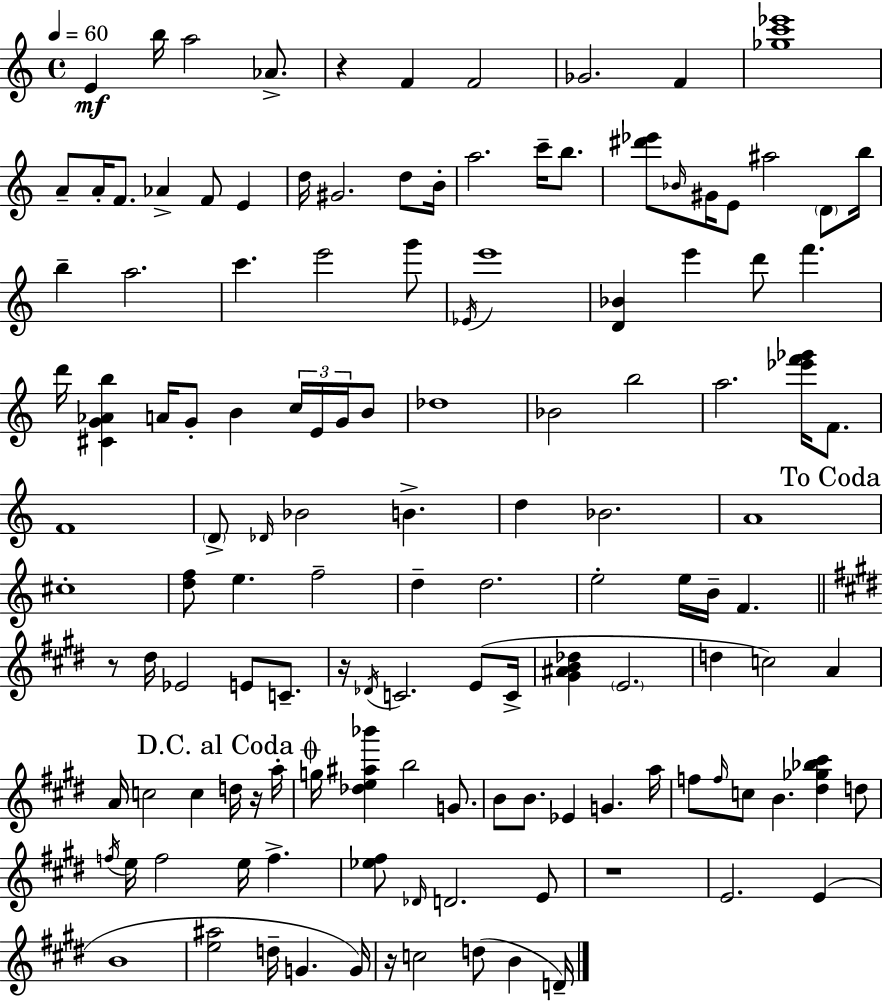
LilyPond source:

{
  \clef treble
  \time 4/4
  \defaultTimeSignature
  \key a \minor
  \tempo 4 = 60
  e'4\mf b''16 a''2 aes'8.-> | r4 f'4 f'2 | ges'2. f'4 | <ges'' c''' ees'''>1 | \break a'8-- a'16-. f'8. aes'4-> f'8 e'4 | d''16 gis'2. d''8 b'16-. | a''2. c'''16-- b''8. | <dis''' ees'''>8 \grace { bes'16 } gis'16 e'8 ais''2 \parenthesize d'8 b''16 | \break b''4-- a''2. | c'''4. e'''2 g'''8 | \acciaccatura { ees'16 } e'''1 | <d' bes'>4 e'''4 d'''8 f'''4. | \break d'''16 <cis' g' aes' b''>4 a'16 g'8-. b'4 \tuplet 3/2 { c''16 e'16 g'16 } b'8 | des''1 | bes'2 b''2 | a''2. <ees''' f''' ges'''>16 f'8. | \break f'1 | \parenthesize d'8-> \grace { des'16 } bes'2 b'4.-> | d''4 bes'2. | a'1 | \break \once \override Score.RehearsalMark.break-visibility = #begin-of-line-invisible \once \override Score.RehearsalMark.self-alignment-X = #RIGHT \mark "To Coda" cis''1-. | <d'' f''>8 e''4. f''2-- | d''4-- d''2. | e''2-. e''16 b'16-- f'4. | \break \bar "||" \break \key e \major r8 dis''16 ees'2 e'8 c'8.-- | r16 \acciaccatura { des'16 } c'2. e'8( c'16-> | <gis' ais' b' des''>4 \parenthesize e'2. | d''4 c''2) a'4 | \break a'16 c''2 c''4 d''16 r16 a''16-. | \once \override Score.RehearsalMark.break-visibility = #begin-of-line-invisible \once \override Score.RehearsalMark.self-alignment-X = #RIGHT \mark "D.C. al Coda" <>^\markup { \musicglyph "scripts.coda" } g''16 <des'' e'' ais'' bes'''>4 b''2 g'8. | b'8 b'8. ees'4 g'4. a''16 | f''8 \grace { f''16 } c''8 b'4. <dis'' ges'' bes'' cis'''>4 d''8 | \break \acciaccatura { f''16 } e''16 f''2 e''16 f''4.-> | <ees'' fis''>8 \grace { des'16 } d'2. e'8 | r1 | e'2. e'4( | \break b'1 | <e'' ais''>2 d''16-- g'4. g'16) | r16 c''2 d''8( b'4 d'16--) | \bar "|."
}